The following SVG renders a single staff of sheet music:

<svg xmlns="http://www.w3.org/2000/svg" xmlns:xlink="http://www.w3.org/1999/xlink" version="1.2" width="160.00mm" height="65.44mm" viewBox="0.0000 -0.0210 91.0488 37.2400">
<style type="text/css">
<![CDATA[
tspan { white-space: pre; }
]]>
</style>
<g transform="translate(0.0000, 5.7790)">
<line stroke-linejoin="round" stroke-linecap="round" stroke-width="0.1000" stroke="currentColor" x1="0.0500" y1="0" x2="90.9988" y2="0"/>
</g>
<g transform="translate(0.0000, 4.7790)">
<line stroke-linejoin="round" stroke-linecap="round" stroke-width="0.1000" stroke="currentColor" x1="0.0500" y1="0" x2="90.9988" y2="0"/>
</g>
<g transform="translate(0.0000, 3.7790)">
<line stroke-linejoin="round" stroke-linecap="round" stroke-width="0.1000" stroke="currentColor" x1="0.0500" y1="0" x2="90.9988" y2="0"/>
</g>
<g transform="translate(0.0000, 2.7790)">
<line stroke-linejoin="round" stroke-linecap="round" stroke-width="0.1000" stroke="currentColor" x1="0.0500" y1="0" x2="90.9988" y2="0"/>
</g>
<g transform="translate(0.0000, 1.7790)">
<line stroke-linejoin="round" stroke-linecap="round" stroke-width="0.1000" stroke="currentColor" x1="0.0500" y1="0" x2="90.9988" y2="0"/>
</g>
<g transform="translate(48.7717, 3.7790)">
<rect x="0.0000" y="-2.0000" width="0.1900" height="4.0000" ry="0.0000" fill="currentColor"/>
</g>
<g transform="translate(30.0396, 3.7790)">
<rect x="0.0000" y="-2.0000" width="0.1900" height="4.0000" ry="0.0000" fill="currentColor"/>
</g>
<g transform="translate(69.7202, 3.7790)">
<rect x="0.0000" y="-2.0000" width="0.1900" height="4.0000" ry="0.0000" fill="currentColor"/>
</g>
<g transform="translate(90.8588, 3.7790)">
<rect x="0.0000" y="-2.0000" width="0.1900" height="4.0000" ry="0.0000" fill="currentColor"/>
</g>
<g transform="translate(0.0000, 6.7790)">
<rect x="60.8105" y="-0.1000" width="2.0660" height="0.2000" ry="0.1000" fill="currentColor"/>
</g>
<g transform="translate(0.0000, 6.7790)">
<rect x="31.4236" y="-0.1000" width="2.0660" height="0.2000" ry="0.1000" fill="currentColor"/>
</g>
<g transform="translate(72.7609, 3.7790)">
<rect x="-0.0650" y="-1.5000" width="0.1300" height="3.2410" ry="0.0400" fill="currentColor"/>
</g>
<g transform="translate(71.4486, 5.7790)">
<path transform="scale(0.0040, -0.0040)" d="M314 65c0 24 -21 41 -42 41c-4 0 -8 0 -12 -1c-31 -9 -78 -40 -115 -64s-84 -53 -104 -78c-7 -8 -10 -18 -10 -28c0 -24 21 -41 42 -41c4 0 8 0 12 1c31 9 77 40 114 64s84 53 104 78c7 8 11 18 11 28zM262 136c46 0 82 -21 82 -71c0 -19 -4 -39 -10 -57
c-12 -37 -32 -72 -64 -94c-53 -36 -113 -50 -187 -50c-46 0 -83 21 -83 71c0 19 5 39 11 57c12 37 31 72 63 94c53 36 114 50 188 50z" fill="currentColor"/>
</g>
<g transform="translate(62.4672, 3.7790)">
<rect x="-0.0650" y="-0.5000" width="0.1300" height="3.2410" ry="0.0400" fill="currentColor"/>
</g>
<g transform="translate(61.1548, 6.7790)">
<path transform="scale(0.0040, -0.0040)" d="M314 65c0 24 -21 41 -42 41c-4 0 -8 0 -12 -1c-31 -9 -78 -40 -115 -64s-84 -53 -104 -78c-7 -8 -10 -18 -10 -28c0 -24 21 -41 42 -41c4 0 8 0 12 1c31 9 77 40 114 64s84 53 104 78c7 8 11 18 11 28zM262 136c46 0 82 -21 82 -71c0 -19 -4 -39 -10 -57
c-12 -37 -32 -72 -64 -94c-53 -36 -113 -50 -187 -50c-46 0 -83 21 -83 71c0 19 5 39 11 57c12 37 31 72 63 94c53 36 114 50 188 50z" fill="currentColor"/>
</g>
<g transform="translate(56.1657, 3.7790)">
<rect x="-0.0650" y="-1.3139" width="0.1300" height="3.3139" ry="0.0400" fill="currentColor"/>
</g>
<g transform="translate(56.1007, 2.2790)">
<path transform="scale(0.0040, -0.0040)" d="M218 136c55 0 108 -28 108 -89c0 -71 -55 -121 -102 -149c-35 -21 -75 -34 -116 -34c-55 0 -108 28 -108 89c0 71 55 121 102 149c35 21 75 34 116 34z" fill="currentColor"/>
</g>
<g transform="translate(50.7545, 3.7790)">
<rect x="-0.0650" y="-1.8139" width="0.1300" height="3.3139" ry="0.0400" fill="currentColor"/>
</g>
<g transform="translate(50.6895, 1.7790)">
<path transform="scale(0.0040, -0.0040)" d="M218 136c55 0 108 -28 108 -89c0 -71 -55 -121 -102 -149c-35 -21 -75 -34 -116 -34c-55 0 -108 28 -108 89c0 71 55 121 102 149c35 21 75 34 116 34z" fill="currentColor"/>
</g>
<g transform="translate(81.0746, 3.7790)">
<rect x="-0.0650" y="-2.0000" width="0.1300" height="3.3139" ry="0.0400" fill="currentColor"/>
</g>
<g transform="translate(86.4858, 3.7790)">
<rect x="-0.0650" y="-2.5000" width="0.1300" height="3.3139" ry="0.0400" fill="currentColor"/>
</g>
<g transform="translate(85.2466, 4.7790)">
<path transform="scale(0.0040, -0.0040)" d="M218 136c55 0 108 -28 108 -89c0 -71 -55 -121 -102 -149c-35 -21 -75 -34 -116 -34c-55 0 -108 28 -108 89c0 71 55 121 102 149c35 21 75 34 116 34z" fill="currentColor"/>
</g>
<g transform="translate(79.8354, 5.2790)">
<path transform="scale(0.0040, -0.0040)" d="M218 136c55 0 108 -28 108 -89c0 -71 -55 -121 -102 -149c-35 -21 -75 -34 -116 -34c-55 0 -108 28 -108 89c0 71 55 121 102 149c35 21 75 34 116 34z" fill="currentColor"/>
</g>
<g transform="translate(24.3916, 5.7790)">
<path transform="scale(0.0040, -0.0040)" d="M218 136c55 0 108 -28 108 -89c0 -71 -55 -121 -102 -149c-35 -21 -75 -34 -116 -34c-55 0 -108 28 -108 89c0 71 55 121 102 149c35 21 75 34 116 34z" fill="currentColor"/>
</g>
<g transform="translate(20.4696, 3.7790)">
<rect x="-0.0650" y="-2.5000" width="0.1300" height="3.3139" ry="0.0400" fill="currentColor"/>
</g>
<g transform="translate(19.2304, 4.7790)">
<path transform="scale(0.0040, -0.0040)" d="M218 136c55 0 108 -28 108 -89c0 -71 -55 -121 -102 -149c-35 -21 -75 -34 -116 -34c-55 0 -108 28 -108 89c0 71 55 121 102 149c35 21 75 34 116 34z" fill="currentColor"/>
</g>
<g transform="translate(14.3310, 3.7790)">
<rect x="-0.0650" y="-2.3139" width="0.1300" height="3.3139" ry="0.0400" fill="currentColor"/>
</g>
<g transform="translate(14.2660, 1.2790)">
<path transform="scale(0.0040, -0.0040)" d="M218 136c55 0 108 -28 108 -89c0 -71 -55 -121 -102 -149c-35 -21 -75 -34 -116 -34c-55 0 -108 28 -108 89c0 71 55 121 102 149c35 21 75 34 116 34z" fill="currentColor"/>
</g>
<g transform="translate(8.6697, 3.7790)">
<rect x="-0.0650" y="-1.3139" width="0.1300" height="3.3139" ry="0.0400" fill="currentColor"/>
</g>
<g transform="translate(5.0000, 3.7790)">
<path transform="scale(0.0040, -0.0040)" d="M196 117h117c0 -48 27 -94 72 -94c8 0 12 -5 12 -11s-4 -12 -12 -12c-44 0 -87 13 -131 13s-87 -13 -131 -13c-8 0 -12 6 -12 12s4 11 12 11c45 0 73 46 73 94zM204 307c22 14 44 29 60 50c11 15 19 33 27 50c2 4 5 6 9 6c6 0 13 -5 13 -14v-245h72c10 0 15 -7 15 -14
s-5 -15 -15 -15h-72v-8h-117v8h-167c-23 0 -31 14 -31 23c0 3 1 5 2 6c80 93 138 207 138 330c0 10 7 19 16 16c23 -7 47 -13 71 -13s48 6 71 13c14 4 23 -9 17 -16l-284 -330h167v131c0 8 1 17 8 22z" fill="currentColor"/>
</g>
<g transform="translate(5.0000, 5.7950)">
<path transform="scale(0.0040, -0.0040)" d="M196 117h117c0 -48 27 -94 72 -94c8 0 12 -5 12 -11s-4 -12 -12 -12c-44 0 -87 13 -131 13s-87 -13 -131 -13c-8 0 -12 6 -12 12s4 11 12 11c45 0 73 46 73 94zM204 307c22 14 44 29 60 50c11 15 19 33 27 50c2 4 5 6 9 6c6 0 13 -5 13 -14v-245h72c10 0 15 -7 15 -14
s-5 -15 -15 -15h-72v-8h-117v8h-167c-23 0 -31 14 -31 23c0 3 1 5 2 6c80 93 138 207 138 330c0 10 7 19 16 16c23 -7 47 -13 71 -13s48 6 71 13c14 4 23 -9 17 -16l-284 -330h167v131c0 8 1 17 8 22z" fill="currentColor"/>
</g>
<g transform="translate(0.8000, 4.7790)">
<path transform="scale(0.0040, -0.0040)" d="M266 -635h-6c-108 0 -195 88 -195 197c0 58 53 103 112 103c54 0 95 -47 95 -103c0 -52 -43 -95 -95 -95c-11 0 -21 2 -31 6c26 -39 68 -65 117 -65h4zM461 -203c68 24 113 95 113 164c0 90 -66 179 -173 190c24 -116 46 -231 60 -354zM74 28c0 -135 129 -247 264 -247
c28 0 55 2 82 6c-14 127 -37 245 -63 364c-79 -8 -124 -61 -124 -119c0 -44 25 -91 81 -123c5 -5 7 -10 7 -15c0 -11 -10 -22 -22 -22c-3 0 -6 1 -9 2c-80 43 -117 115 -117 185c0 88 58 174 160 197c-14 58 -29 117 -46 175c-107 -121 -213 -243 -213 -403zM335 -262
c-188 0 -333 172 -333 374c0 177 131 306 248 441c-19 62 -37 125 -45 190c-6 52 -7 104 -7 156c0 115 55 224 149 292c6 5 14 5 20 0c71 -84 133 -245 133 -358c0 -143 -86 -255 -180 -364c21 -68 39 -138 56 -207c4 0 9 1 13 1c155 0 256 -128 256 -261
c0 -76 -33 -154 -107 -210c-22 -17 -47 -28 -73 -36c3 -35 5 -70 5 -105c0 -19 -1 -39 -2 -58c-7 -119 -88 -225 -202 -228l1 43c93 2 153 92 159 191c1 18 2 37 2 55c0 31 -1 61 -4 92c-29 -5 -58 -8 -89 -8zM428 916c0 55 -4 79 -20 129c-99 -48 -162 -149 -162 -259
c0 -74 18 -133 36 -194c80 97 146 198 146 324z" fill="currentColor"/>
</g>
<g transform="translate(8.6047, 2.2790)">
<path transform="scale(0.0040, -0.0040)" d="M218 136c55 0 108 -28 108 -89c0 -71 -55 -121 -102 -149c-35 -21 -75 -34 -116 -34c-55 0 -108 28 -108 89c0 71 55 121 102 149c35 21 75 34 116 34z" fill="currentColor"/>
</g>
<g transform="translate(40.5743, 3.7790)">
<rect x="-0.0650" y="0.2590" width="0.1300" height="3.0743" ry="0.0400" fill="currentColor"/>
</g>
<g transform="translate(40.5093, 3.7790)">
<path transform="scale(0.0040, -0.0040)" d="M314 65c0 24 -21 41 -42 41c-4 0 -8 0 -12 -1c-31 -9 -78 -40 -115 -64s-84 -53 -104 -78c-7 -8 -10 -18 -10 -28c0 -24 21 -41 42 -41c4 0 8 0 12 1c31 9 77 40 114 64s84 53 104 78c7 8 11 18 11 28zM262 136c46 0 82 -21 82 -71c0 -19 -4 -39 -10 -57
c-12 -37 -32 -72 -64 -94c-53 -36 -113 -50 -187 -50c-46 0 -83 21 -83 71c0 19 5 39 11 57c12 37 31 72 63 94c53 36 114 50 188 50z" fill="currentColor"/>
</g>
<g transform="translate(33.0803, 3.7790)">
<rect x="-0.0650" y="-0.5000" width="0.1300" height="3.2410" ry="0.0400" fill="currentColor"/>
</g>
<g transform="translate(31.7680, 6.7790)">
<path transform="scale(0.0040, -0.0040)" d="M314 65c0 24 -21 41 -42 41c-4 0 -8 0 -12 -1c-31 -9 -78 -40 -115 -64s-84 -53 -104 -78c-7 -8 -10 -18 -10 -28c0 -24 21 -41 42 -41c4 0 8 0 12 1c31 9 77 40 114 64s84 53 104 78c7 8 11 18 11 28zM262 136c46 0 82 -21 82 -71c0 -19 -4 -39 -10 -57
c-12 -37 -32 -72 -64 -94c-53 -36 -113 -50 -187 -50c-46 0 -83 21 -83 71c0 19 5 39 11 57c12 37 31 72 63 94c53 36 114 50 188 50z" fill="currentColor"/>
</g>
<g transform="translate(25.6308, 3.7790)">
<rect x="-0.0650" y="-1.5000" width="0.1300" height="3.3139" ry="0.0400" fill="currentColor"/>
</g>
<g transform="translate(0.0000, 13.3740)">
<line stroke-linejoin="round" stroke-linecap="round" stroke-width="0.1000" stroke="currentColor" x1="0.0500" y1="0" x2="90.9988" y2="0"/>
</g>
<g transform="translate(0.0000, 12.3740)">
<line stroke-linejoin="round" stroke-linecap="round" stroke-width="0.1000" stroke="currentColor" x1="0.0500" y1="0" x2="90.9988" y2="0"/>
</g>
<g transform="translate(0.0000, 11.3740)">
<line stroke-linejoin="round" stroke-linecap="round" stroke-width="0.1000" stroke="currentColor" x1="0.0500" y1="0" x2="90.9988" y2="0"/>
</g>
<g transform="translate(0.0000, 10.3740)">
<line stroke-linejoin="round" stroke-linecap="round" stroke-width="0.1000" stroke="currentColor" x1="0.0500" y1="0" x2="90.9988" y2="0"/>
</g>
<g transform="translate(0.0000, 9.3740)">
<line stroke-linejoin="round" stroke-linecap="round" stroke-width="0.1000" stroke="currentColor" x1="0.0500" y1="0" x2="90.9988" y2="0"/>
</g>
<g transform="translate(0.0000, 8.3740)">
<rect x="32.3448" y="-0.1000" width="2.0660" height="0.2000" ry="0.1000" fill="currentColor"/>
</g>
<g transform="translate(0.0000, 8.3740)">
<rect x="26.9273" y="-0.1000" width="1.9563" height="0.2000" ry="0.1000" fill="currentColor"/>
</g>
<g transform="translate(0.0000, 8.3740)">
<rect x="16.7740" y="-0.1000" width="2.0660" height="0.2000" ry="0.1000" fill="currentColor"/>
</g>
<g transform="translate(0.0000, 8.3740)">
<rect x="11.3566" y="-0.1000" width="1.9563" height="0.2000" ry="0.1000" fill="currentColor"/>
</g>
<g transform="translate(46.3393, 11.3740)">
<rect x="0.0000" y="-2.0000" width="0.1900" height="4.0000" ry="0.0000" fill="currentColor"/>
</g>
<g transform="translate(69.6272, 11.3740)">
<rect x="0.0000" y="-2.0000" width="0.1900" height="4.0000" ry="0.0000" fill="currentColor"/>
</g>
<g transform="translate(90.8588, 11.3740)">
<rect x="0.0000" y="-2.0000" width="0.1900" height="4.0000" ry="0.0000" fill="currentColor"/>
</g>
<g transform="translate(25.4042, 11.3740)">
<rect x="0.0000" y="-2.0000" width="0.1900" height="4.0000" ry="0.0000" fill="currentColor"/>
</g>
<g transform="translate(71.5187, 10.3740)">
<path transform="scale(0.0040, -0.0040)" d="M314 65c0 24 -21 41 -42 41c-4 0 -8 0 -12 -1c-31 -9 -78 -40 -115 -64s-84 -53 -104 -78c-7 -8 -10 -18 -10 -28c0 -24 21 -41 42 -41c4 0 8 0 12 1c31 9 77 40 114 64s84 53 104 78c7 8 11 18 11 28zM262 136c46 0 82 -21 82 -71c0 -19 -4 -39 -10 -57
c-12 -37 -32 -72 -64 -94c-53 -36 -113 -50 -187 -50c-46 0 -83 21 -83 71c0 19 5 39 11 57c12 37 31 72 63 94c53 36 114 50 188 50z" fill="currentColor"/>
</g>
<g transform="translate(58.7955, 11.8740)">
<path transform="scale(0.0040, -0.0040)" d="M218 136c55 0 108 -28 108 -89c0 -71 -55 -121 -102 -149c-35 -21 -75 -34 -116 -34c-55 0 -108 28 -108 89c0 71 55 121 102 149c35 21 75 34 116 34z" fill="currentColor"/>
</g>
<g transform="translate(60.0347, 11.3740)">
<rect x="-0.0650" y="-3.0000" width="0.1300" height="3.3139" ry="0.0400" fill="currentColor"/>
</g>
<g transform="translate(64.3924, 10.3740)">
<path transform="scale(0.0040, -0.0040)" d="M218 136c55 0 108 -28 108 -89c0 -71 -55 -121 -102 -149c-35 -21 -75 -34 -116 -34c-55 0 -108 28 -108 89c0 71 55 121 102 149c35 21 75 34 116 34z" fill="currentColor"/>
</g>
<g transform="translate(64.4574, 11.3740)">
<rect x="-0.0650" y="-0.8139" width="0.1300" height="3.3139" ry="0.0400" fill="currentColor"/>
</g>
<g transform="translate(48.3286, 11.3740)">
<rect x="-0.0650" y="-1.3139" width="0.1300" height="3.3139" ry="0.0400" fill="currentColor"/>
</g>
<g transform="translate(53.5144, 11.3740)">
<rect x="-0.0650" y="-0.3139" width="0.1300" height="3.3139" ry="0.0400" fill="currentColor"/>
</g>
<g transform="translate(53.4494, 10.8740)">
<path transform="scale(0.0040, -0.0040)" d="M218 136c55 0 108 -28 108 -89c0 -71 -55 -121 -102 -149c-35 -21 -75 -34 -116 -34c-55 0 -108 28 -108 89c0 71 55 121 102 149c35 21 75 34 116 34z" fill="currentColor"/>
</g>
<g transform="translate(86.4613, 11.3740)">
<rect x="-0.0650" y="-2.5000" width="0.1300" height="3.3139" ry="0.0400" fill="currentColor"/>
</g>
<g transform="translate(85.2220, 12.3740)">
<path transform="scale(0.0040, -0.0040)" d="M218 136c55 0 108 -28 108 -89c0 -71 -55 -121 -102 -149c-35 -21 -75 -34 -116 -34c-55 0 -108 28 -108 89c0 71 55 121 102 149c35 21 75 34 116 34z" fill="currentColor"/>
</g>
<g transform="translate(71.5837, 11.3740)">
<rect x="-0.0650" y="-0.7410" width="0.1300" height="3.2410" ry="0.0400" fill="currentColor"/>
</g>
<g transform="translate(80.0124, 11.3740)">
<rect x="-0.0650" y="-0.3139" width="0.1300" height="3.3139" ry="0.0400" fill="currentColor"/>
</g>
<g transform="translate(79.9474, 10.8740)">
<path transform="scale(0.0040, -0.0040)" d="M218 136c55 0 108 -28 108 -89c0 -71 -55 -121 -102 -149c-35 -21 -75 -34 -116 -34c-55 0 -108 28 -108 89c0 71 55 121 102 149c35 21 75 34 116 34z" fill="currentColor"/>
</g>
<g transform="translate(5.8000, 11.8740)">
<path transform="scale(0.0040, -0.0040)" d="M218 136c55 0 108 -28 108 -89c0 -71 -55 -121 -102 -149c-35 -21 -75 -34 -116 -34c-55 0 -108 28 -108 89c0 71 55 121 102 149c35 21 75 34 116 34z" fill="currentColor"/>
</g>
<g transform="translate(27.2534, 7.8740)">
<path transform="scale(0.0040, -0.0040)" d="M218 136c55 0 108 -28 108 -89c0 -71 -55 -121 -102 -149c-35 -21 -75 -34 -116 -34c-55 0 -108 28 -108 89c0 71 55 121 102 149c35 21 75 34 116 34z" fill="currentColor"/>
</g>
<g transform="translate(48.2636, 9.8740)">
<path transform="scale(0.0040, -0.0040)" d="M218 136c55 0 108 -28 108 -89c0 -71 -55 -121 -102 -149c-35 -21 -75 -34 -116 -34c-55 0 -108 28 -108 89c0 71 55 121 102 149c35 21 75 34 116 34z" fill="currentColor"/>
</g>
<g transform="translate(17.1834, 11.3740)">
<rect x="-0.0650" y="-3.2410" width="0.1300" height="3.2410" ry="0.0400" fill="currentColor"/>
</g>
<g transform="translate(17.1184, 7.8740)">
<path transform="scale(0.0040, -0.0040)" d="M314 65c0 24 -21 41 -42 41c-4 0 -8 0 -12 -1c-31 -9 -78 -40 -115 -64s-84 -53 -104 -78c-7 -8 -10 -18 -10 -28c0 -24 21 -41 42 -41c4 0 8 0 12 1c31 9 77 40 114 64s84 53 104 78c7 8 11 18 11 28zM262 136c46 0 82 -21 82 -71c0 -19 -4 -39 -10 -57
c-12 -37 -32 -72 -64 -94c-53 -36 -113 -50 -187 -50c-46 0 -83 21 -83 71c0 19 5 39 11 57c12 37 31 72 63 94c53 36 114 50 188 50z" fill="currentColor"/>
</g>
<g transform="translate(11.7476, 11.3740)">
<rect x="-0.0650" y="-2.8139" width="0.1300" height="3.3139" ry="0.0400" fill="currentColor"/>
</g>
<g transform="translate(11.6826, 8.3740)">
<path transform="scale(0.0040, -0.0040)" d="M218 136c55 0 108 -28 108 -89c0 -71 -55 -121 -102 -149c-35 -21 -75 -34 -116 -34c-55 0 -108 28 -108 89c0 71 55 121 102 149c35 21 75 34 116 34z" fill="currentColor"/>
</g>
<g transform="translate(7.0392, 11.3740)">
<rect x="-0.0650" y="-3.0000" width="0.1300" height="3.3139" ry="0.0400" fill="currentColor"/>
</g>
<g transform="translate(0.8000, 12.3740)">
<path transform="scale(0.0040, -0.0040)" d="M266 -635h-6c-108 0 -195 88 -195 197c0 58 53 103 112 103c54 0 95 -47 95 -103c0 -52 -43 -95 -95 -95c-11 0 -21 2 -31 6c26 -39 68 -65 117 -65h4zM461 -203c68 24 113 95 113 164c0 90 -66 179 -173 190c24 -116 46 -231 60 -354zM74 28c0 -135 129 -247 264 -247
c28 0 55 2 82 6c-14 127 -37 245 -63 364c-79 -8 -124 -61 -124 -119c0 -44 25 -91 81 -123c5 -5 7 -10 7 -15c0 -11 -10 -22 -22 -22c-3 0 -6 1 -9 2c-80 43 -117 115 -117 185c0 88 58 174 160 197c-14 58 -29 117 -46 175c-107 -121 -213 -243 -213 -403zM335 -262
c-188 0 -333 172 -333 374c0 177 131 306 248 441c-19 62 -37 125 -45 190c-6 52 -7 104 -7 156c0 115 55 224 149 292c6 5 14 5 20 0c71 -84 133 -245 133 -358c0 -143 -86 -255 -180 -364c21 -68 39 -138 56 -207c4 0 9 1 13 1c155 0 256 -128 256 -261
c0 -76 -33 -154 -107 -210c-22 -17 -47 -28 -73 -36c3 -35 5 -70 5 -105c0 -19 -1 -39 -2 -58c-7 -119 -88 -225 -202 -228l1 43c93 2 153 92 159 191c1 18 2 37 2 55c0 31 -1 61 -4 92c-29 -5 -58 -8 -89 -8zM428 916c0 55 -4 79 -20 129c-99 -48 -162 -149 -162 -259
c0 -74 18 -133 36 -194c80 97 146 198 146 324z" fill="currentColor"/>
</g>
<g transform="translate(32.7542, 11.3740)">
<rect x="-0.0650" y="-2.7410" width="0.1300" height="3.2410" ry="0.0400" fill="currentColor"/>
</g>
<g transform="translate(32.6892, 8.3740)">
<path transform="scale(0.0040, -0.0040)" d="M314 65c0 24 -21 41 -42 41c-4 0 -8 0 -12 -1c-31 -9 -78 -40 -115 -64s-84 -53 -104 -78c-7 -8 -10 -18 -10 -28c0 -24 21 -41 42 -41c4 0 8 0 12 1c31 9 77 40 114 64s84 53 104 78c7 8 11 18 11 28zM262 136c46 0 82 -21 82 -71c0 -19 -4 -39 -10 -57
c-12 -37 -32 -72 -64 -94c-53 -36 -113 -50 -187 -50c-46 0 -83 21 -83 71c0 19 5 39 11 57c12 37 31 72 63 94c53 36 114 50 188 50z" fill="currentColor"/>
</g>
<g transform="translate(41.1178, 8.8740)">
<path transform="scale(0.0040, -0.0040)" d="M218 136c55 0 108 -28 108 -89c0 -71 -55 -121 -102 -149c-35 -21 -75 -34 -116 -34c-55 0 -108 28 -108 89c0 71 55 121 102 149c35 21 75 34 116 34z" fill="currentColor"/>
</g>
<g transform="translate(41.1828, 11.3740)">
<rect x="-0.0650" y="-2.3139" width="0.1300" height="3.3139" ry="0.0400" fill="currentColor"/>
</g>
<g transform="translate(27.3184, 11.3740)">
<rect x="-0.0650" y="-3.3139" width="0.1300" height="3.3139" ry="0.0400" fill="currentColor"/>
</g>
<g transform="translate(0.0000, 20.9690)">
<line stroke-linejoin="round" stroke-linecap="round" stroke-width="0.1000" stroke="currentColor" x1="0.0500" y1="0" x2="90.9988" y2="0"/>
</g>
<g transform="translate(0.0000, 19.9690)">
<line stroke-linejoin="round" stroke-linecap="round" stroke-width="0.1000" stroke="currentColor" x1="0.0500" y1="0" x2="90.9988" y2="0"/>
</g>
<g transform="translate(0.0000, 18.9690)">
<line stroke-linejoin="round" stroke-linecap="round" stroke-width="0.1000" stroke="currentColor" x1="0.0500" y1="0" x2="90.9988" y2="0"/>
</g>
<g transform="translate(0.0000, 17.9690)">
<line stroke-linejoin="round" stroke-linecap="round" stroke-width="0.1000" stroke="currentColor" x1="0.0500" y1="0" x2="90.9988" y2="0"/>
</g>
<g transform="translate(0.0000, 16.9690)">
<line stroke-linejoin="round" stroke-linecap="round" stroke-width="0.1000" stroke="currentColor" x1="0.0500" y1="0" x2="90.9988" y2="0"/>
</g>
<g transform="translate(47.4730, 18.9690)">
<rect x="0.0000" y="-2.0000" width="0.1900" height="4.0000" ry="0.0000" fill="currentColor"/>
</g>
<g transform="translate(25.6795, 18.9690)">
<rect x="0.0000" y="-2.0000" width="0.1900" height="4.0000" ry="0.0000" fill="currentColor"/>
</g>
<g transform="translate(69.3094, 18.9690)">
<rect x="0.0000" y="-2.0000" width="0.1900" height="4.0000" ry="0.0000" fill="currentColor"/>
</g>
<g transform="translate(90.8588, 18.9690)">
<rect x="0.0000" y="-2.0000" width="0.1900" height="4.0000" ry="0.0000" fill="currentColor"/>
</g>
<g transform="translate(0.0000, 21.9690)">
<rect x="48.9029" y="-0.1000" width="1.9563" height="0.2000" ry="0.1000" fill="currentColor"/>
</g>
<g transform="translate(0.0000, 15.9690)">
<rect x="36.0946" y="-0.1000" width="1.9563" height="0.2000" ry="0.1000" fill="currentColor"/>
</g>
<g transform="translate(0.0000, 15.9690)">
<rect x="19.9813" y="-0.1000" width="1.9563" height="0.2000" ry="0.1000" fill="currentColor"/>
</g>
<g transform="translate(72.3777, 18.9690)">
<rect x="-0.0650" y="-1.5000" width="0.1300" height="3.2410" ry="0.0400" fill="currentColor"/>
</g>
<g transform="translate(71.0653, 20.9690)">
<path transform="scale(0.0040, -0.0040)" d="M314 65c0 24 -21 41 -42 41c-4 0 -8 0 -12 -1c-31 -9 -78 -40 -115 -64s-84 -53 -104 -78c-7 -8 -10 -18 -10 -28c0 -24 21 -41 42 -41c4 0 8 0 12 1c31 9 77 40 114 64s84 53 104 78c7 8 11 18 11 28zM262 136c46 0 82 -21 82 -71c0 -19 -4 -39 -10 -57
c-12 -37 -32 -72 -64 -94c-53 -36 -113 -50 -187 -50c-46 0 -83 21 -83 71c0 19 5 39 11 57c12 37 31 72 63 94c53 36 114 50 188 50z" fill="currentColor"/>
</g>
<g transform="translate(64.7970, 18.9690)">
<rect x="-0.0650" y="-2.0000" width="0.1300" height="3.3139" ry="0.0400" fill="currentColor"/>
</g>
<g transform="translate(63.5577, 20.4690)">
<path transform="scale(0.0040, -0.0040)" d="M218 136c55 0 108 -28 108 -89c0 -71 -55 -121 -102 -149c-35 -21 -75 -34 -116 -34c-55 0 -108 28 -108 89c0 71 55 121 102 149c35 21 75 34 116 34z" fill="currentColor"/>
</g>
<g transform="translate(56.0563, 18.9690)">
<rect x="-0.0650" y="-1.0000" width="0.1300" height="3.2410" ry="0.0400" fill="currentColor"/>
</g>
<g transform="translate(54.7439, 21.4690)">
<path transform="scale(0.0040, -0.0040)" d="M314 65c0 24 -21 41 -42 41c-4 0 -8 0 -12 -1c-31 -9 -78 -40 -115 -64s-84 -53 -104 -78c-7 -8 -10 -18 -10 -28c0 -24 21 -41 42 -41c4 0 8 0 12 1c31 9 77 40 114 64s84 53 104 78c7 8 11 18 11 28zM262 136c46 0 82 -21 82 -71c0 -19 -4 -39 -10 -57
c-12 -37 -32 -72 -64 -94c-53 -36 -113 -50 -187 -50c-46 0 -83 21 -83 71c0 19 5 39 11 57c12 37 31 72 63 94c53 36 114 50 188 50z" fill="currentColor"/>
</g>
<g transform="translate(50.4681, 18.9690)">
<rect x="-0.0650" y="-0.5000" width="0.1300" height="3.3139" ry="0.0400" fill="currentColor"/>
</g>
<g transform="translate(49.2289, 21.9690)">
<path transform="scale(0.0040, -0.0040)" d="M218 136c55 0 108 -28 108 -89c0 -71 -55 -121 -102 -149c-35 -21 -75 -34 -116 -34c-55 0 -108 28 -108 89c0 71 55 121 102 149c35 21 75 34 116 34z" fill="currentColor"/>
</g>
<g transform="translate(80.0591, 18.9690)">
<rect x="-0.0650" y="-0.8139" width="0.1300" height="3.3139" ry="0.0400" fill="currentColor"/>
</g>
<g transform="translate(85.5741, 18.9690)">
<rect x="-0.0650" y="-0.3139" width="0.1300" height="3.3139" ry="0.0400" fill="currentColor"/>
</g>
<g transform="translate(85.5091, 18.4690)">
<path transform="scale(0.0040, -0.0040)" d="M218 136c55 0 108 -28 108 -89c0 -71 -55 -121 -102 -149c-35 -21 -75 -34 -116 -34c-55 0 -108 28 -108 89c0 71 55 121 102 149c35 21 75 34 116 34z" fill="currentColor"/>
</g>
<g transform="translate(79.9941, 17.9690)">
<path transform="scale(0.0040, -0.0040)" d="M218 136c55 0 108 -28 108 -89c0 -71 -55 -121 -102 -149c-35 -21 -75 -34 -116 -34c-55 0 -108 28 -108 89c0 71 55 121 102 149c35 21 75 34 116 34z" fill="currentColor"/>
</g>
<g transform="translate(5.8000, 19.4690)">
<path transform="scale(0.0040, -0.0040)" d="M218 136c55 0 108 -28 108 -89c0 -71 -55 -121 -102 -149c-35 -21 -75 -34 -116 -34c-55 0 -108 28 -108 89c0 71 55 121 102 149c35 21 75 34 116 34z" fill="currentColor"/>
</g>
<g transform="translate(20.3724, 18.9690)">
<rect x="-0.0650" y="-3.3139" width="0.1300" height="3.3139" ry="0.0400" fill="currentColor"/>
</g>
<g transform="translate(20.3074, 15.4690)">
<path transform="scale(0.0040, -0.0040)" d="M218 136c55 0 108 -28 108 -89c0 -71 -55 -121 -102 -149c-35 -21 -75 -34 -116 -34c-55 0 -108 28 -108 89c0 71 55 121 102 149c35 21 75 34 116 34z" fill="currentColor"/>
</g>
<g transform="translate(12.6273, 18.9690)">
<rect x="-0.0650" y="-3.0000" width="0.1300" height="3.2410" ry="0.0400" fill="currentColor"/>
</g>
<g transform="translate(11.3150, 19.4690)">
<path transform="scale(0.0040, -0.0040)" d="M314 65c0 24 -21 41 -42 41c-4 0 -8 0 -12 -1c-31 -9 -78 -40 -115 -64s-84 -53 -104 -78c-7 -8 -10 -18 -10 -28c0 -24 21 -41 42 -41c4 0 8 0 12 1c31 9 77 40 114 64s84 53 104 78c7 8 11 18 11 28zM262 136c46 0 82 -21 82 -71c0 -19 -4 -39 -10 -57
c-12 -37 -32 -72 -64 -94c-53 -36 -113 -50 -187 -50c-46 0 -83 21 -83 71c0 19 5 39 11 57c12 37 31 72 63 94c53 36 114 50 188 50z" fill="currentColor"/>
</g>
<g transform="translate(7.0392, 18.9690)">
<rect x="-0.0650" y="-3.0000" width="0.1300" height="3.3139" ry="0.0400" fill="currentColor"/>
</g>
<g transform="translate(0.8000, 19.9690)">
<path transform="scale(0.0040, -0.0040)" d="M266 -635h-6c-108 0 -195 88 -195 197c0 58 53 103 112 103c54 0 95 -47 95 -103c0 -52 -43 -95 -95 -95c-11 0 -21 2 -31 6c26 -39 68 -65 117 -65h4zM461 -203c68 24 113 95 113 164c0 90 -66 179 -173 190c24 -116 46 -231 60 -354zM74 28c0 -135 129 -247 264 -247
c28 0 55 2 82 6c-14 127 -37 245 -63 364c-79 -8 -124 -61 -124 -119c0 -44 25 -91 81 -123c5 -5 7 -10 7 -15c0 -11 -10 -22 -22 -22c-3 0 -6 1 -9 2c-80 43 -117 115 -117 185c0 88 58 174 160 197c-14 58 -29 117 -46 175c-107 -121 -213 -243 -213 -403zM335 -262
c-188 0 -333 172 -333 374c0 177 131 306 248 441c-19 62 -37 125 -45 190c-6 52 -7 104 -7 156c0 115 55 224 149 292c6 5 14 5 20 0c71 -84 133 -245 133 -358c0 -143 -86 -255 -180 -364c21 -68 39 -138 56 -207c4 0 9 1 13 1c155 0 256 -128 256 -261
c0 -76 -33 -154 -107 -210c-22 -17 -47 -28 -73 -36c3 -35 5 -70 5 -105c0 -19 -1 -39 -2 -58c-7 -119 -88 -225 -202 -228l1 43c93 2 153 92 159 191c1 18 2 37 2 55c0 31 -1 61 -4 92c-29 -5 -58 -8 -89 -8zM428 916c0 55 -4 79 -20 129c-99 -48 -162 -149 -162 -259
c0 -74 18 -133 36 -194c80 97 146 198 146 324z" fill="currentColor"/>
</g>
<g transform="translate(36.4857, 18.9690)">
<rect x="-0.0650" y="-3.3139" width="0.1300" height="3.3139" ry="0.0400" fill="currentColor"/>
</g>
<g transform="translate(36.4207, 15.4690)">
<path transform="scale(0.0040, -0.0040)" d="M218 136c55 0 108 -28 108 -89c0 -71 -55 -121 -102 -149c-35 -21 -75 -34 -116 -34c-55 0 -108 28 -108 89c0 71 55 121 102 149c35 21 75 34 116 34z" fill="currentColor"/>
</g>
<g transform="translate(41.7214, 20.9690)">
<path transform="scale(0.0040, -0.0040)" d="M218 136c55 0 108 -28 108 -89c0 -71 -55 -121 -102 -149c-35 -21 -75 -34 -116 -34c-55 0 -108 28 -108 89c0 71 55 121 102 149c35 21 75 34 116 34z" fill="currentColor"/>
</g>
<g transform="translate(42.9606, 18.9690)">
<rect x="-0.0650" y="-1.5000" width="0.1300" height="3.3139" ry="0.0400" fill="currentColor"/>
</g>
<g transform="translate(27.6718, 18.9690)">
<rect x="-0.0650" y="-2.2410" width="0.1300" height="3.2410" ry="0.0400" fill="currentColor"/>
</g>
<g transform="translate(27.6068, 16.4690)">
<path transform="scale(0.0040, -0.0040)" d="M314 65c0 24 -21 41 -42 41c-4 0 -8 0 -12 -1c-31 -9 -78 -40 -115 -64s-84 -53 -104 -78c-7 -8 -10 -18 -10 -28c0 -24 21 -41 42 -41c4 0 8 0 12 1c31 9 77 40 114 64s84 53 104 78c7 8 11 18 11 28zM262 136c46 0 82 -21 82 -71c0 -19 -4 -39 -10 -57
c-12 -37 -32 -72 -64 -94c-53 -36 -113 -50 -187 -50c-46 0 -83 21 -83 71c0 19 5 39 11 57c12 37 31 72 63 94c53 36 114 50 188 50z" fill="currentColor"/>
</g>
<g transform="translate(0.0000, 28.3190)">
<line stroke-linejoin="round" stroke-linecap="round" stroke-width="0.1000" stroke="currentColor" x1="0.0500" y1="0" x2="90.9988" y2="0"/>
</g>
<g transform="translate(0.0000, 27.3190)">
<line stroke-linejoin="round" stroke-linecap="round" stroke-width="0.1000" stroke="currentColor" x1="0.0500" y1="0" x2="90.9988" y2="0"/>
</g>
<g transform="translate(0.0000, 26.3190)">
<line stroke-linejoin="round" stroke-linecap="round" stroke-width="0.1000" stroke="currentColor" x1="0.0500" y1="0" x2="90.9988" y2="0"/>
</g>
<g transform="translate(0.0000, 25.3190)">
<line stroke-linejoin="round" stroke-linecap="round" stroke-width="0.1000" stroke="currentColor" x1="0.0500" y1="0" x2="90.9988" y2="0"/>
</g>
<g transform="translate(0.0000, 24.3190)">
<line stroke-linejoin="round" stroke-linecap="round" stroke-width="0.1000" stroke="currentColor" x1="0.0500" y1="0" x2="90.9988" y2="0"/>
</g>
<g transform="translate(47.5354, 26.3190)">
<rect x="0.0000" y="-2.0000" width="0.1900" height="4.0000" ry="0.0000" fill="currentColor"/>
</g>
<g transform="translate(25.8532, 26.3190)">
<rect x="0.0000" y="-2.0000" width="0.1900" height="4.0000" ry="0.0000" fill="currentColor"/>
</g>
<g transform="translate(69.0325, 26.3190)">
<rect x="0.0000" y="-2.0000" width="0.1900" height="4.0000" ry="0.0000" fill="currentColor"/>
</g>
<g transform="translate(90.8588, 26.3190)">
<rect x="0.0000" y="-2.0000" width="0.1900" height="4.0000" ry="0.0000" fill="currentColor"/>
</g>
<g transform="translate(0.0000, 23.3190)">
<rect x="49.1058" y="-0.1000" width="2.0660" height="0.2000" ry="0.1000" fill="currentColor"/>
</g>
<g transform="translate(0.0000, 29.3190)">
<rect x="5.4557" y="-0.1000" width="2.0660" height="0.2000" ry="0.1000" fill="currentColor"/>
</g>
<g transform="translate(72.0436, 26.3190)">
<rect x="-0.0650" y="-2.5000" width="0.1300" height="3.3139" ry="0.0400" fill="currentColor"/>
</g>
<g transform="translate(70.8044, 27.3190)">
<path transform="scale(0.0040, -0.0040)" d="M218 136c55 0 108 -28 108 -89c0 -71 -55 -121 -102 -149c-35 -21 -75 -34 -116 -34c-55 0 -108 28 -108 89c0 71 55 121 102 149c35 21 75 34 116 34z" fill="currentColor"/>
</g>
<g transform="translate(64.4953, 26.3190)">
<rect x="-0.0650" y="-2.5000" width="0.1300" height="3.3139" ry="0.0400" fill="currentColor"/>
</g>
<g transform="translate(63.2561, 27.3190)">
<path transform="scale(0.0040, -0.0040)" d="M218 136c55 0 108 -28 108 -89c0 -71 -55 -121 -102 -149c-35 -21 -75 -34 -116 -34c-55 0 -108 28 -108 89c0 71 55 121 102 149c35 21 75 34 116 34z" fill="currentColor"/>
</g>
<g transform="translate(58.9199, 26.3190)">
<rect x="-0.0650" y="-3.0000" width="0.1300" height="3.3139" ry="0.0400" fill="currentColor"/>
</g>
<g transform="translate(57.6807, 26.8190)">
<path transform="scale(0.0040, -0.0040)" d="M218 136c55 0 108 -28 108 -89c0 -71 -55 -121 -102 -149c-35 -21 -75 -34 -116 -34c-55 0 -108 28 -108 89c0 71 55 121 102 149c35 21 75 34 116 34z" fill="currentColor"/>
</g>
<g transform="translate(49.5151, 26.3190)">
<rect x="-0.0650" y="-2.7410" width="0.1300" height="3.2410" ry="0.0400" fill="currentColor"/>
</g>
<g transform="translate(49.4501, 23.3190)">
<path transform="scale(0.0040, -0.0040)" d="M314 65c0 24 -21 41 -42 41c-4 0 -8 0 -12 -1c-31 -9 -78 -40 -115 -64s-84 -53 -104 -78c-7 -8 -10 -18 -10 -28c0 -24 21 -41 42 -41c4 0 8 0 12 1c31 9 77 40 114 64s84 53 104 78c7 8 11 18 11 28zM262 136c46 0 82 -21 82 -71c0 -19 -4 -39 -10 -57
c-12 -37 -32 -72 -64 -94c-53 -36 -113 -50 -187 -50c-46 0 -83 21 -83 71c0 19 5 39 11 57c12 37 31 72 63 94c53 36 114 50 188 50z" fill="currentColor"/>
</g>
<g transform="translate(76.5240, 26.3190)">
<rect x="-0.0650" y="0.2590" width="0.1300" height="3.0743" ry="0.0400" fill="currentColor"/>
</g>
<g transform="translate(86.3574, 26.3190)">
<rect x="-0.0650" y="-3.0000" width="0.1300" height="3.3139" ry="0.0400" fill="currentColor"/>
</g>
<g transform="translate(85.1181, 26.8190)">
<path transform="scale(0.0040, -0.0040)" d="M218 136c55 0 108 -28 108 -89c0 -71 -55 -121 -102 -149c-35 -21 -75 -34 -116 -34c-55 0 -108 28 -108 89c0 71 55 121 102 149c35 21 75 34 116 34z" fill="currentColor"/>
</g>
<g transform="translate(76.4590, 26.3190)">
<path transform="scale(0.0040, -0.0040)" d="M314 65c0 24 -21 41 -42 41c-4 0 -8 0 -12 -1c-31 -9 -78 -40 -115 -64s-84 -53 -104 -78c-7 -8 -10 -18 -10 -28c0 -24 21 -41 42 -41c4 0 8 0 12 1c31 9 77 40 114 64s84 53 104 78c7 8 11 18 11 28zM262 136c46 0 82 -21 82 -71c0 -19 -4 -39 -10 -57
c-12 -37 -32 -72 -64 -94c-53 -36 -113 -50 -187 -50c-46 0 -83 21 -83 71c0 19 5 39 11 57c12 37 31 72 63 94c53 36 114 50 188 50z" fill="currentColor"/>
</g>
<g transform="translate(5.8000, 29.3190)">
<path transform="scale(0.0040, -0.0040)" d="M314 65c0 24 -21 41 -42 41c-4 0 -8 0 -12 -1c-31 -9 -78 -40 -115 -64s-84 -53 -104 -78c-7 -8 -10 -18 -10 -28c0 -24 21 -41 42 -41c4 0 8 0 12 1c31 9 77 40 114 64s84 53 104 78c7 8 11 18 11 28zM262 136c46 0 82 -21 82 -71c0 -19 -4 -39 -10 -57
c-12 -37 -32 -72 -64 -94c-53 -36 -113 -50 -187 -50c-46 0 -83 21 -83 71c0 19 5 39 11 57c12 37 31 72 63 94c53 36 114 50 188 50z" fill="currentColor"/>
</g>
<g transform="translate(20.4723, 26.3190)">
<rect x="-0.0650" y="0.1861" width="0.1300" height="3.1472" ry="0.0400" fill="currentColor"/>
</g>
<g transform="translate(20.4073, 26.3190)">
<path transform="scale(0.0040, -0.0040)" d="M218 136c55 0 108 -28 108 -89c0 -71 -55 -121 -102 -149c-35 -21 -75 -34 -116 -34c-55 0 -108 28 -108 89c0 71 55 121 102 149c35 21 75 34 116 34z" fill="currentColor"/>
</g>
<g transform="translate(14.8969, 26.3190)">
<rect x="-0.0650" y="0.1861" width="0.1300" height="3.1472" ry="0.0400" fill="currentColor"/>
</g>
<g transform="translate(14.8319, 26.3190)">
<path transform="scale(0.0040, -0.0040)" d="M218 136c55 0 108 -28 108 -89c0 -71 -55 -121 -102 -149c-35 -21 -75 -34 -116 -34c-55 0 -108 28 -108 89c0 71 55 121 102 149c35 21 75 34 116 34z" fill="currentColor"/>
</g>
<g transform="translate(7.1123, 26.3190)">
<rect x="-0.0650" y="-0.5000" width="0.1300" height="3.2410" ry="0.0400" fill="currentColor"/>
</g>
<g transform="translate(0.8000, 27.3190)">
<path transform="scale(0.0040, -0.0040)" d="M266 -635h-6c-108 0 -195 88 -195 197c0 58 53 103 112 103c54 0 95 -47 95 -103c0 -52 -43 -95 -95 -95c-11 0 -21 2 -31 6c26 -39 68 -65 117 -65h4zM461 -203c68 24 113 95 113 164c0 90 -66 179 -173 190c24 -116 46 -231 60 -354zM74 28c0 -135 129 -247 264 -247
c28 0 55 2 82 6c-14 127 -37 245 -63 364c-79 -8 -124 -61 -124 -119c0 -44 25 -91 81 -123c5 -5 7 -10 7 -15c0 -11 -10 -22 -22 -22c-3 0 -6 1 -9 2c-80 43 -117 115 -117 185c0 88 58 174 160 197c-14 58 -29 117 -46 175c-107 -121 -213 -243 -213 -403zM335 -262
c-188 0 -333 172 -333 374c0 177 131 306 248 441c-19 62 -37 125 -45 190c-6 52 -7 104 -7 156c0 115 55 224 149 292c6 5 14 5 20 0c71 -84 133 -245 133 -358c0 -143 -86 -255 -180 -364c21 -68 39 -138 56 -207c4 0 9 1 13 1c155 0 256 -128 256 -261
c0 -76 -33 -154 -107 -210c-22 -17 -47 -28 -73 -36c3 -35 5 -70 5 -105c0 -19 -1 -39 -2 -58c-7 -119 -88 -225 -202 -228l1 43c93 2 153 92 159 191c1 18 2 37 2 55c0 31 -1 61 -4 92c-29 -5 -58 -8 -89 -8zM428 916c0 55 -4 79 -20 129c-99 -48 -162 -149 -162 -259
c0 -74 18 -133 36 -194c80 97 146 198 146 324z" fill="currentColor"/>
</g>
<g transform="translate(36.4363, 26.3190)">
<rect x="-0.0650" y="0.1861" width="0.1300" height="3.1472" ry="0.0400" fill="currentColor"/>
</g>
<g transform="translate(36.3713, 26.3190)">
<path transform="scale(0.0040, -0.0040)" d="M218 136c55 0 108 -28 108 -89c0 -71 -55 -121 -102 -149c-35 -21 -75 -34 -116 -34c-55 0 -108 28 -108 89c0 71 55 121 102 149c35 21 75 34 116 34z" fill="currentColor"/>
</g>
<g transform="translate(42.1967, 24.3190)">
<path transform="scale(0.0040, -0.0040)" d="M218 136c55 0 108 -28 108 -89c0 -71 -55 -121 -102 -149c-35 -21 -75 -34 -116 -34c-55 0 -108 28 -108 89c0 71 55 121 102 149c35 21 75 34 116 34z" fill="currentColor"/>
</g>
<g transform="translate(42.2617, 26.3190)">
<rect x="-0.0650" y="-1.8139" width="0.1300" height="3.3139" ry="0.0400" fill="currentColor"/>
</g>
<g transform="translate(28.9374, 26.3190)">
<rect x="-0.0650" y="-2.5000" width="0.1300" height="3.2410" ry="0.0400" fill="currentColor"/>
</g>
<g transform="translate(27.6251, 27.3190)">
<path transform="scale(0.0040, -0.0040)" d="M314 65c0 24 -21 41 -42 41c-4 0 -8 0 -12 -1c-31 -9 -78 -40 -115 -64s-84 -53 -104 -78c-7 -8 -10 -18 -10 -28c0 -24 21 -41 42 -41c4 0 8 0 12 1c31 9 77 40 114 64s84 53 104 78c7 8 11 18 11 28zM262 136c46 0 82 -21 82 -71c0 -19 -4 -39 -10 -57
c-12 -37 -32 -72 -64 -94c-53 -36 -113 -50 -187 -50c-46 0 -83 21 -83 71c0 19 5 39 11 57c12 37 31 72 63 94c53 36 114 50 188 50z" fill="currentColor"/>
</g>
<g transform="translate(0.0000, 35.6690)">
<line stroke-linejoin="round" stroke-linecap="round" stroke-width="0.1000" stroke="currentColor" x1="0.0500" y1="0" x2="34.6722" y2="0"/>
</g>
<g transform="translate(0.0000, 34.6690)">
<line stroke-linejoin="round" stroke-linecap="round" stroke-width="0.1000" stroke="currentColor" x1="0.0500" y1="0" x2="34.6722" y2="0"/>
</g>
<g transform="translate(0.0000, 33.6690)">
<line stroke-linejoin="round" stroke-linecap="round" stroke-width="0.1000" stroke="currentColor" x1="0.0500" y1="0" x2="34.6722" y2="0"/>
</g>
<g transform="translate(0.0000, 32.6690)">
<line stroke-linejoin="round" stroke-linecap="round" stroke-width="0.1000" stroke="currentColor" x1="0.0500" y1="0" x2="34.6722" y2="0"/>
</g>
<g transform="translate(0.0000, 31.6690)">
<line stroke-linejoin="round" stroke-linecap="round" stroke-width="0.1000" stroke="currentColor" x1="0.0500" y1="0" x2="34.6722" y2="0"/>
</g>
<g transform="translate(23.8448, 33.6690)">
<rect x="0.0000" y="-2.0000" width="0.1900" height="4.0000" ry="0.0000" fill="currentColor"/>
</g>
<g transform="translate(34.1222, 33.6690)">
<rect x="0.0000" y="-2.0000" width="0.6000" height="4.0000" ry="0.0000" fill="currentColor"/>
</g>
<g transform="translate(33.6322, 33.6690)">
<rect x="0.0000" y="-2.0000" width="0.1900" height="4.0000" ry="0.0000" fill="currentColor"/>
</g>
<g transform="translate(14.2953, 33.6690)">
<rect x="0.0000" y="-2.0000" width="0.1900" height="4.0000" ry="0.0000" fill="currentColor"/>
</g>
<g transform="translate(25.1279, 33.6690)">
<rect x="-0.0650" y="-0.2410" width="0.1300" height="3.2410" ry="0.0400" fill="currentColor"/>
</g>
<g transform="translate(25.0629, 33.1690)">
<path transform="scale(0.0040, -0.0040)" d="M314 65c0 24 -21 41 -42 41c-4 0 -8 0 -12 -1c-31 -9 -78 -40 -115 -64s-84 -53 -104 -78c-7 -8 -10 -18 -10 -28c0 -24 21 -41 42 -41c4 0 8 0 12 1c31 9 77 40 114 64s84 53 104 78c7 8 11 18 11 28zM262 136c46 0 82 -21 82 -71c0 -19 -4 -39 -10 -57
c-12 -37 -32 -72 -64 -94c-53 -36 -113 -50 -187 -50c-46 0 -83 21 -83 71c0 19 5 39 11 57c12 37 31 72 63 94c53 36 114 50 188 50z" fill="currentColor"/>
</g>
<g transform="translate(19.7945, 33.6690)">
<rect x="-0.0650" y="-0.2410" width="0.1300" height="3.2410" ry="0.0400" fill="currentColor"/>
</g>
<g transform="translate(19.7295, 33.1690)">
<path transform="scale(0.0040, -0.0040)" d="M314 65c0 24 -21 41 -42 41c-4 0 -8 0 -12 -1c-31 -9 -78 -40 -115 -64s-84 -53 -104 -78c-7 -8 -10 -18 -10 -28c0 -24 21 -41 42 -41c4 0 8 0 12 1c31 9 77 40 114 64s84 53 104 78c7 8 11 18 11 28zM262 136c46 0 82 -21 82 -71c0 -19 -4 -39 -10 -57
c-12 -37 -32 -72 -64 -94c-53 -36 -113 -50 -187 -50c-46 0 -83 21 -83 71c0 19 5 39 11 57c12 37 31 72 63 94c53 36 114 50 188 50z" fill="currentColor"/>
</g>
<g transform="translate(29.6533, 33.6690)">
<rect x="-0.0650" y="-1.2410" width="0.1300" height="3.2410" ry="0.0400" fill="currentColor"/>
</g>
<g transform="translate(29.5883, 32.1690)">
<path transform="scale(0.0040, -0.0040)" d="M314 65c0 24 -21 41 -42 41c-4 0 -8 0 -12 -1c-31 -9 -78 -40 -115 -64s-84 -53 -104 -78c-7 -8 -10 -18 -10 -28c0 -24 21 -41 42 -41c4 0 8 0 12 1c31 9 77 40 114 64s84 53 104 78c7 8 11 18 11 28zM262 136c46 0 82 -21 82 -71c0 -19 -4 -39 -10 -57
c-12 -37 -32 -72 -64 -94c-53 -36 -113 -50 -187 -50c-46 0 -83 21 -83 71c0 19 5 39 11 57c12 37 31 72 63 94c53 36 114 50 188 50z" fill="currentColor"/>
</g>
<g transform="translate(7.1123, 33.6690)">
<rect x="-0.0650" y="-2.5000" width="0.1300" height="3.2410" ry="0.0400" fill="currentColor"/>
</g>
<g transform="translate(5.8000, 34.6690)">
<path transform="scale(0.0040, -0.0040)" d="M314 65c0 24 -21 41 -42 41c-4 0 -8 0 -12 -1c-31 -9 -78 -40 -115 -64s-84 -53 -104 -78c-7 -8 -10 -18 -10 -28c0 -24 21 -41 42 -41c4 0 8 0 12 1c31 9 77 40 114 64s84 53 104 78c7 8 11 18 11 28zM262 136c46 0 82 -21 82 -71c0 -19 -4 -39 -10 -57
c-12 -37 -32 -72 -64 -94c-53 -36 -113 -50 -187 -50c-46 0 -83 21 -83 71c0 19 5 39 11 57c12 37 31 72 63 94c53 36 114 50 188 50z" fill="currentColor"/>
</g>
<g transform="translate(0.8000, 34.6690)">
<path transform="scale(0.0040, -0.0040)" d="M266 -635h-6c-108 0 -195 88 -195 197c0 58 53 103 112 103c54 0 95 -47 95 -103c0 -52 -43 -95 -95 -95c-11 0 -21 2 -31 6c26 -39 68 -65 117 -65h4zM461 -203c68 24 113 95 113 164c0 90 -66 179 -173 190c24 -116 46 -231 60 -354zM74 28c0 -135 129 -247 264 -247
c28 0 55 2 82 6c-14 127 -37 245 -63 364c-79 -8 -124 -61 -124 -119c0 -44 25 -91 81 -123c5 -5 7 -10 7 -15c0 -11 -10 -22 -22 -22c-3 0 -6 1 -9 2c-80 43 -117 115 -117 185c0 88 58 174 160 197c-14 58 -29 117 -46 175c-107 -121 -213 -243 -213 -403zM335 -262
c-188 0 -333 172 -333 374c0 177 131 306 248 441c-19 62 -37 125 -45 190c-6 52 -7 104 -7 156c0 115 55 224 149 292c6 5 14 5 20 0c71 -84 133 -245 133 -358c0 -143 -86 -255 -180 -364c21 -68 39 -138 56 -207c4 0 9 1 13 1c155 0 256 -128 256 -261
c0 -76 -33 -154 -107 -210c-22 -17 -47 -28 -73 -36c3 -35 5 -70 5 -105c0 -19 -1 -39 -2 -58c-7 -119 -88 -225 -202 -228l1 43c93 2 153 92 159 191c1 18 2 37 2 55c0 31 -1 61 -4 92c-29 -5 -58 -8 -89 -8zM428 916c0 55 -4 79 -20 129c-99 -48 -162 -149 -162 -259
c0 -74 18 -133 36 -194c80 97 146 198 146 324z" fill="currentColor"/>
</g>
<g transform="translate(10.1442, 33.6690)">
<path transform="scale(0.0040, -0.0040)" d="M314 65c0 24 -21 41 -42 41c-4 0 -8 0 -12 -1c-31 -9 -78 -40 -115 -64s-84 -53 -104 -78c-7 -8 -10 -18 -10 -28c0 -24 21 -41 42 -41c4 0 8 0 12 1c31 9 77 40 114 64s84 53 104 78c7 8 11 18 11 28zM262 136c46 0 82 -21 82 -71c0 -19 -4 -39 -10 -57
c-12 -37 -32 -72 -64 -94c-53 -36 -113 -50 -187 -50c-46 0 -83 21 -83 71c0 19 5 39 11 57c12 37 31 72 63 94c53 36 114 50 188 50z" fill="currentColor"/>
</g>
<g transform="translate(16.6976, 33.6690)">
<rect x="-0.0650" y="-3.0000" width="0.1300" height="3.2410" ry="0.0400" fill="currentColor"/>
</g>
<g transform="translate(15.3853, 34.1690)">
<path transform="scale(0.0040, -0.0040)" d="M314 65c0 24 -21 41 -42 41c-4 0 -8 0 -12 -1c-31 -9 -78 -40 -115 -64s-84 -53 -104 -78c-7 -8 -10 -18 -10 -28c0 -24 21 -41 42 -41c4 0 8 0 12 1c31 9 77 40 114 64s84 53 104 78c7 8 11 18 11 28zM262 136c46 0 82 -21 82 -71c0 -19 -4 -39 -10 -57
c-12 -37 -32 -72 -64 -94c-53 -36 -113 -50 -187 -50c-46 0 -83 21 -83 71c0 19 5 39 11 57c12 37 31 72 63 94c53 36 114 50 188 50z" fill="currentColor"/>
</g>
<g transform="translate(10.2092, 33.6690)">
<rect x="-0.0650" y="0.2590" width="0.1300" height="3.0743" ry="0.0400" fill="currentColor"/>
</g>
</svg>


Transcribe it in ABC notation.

X:1
T:
M:4/4
L:1/8
K:C
e2 g2 G2 E2 | C4 B4 | f2 e2 C4 | E4 F2 G2 |
A2 a2 b4 | b2 a4 g2 | e2 c2 A2 d2 | d4 c2 G2 |
A2 A4 b2 | g4 b2 E2 | C2 D4 F2 | E4 d2 c2 |
C4 B2 B2 | G4 B2 f2 | a4 A2 G2 | G2 B4 A2 |
G4 B4 | A4 c4 | c4 e4 |]